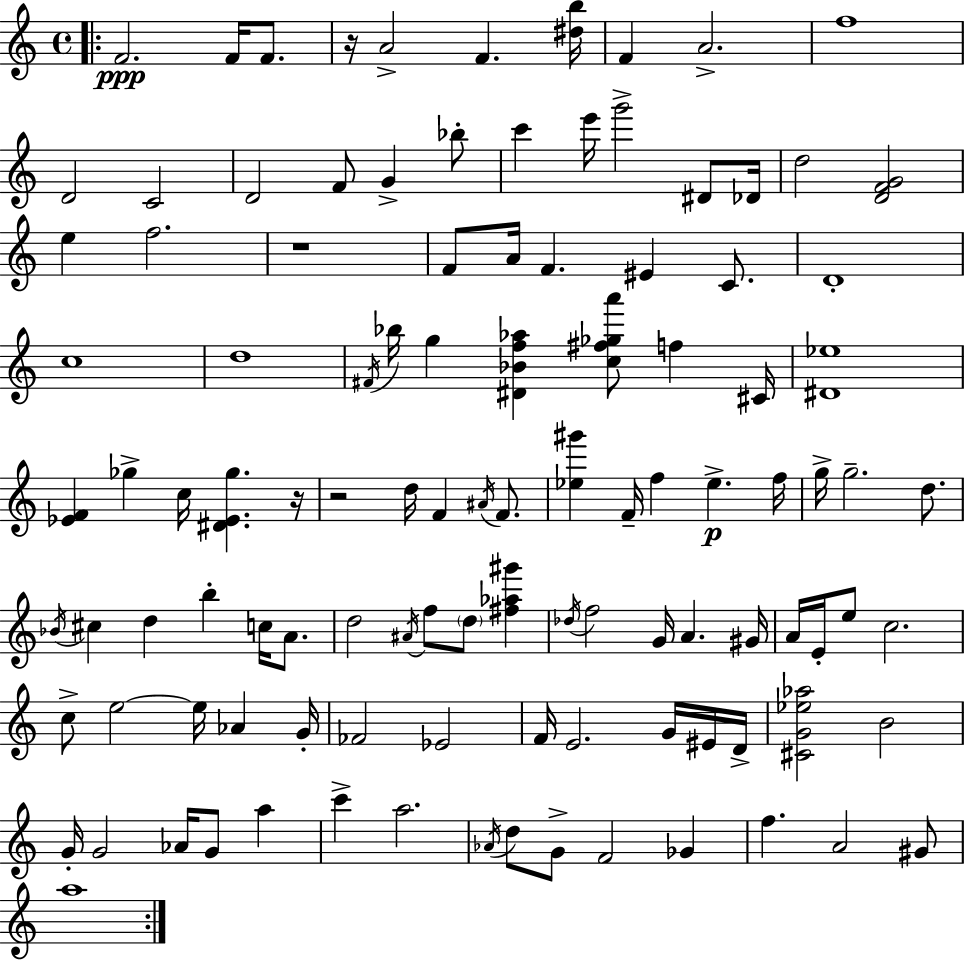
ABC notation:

X:1
T:
M:C
L:1/8
K:Am
|: !ppp!F6 F/2 F3/2 | z/2 !accent!A4 F3 [^db]/2 | F2 !accent!A6 | f8 |
D4 C4 | D4 F !accent!G2 ._b | c'2 e'/2 !accent!g'4 ^D _D/2 | d4 [DFG]4 |
e2 f6 | z8 | F A/2 F3 ^E2 C3/2 | .D8 |
c8 | d8 | {/^F/2} _b/2 g2 [^D_B=f_a]2 [c^f_g=a'] =f2 ^C/2 | [^D_e]8 |
[_EF]2 !accent!_g2 c/2 [^D_E_g]3 z/2 | z4 d/2 F2 {/^A/2} F3/2 | [_e^g']2 !tenuto!F/2 f2 !p!!accent!_e3 f/2 | !accent!g/2 !tenuto!g6 d3/2 |
{/_B/2} ^c2 d2 .=b2 =c/2 A3/2 | d4 {/^A/2} f d [^f_a^g']2 | {/_d/2} f4 G/2 A3 ^G/2 | A/2 .E/2 e c6 |
!accent!c e4- e/2 _A2 .G/2 | _F4 _E4 | F/2 E6 G/2 ^E/2 !accent!D/2 | [^CG_e_a]4 B4 |
.G/2 G4 _A/2 G =a2 | !accent!c'2 a6 | {/_A/2} d !accent!G F4 _G2 | f3 A4 ^G |
a8 :|